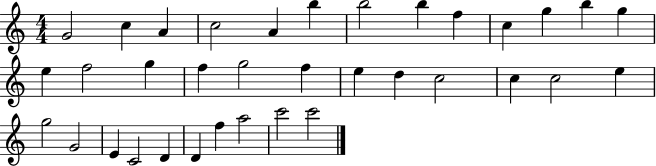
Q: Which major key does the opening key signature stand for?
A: C major